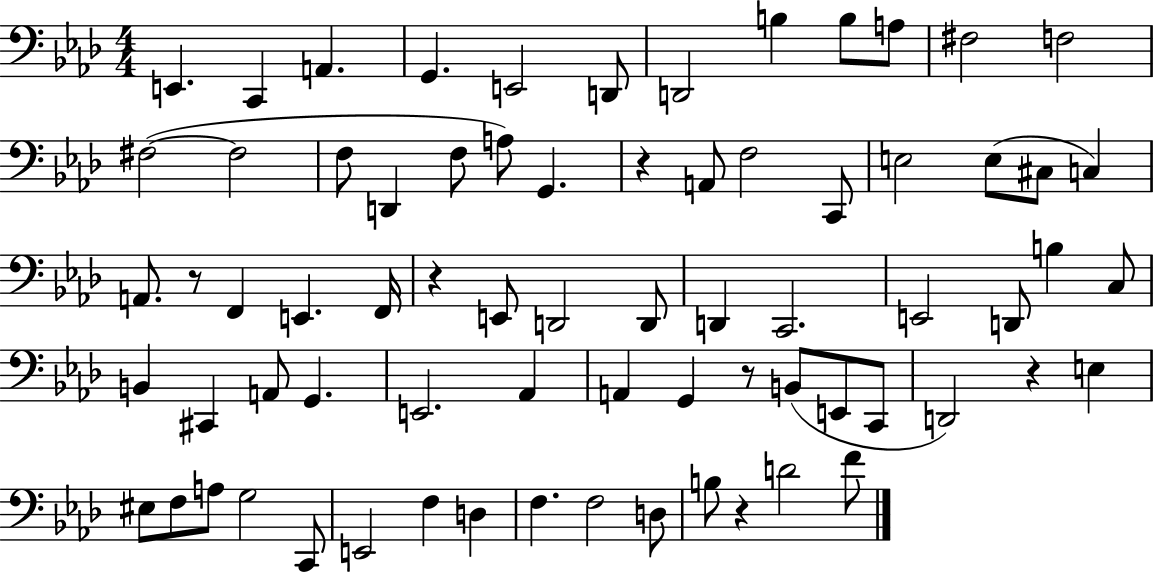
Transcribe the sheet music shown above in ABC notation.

X:1
T:
M:4/4
L:1/8
K:Ab clef=bass
=E,,3 C,,2 =A,,3 | G,,3 =E,,4 =D,, | =D,,4 =B,2 =B, =A, | ^F,4 =F,4 |
(^F,4- ^F,4 | F, =D,,2 F, =A,) G,,3 | z2 =A,, F,4 C,, | =E,4 (=E, ^C, =C,2) |
=A,,3/2 z F,,2 =E,,3 F,,/2 | z2 =E,, =D,,4 =D,, | =D,,2 C,,6 | =E,,4 =D,, =B,2 C, |
=B,,2 ^C,,2 =A,, G,,3 | =E,,6 A,,2 | =A,,2 G,,2 z (=B,, =E,, C,, | =D,,4) z2 =E,2 |
^E, F, =A, G,4 C,, | =E,,4 F,2 =D,2 | F,3 F,4 =D, | =B, z2 =D4 F |]